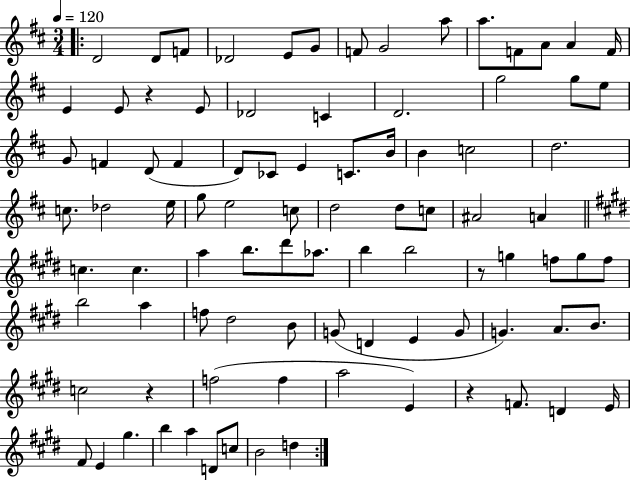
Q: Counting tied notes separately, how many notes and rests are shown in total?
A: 91